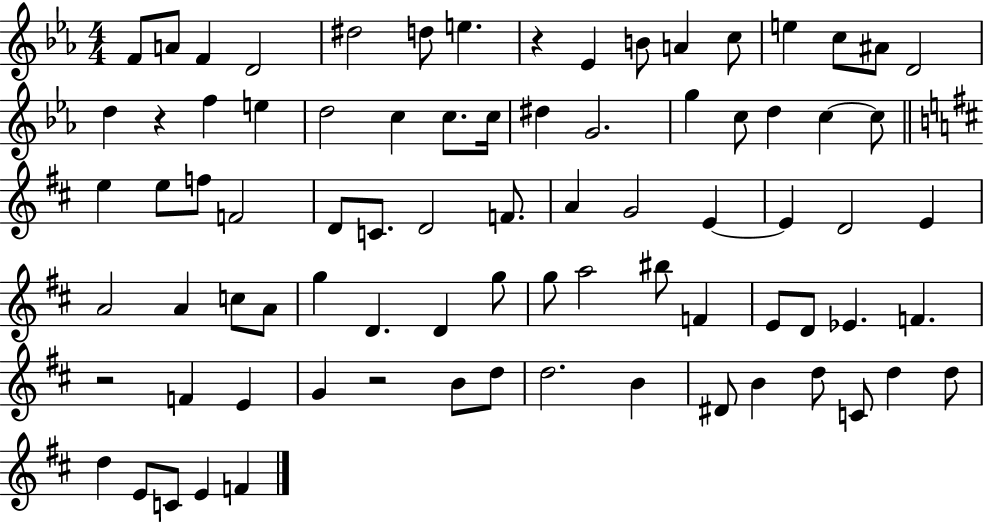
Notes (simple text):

F4/e A4/e F4/q D4/h D#5/h D5/e E5/q. R/q Eb4/q B4/e A4/q C5/e E5/q C5/e A#4/e D4/h D5/q R/q F5/q E5/q D5/h C5/q C5/e. C5/s D#5/q G4/h. G5/q C5/e D5/q C5/q C5/e E5/q E5/e F5/e F4/h D4/e C4/e. D4/h F4/e. A4/q G4/h E4/q E4/q D4/h E4/q A4/h A4/q C5/e A4/e G5/q D4/q. D4/q G5/e G5/e A5/h B#5/e F4/q E4/e D4/e Eb4/q. F4/q. R/h F4/q E4/q G4/q R/h B4/e D5/e D5/h. B4/q D#4/e B4/q D5/e C4/e D5/q D5/e D5/q E4/e C4/e E4/q F4/q